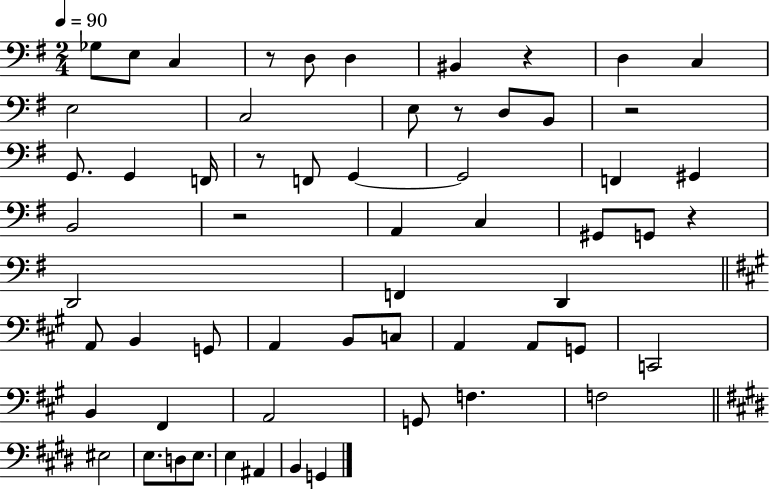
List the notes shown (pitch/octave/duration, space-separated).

Gb3/e E3/e C3/q R/e D3/e D3/q B#2/q R/q D3/q C3/q E3/h C3/h E3/e R/e D3/e B2/e R/h G2/e. G2/q F2/s R/e F2/e G2/q G2/h F2/q G#2/q B2/h R/h A2/q C3/q G#2/e G2/e R/q D2/h F2/q D2/q A2/e B2/q G2/e A2/q B2/e C3/e A2/q A2/e G2/e C2/h B2/q F#2/q A2/h G2/e F3/q. F3/h E#3/h E3/e. D3/e E3/e. E3/q A#2/q B2/q G2/q